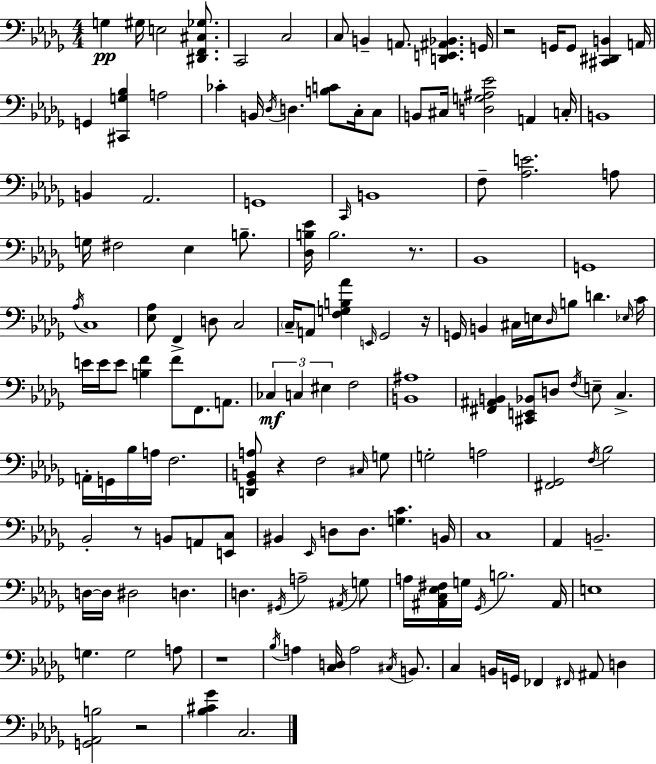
{
  \clef bass
  \numericTimeSignature
  \time 4/4
  \key bes \minor
  g4\pp gis16 e2 <dis, f, cis ges>8. | c,2 c2 | c8 b,4-- a,8. <d, e, ais, bes,>4. g,16 | r2 g,16 g,8 <cis, dis, b,>4 a,16 | \break g,4 <cis, g bes>4 a2 | ces'4-. b,16 \acciaccatura { des16 } d4. <b c'>8 c16-. c8 | b,8 cis16 <d g ais ees'>2 a,4 c16-. | b,1 | \break b,4 aes,2. | g,1 | \grace { c,16 } b,1 | f8-- <aes e'>2. a8 | \break g16 fis2 ees4 b8.-- | <des b ees'>16 b2. r8. | bes,1 | g,1 | \break \acciaccatura { aes16 } c1 | <ees aes>8 f,4-> d8 c2 | \parenthesize c16-- a,8 <f g b aes'>4 \grace { e,16 } ges,2 r16 | g,16 b,4 cis16 e16 \grace { des16 } b8 d'4. \grace { ees16 } c'16 | \break e'16 e'16 e'8 <b f'>4 f'8 f,8. a,8. | \tuplet 3/2 { ces4\mf c4 eis4 } f2 | <b, ais>1 | <fis, ais, b,>4 <cis, e, bes,>8 d8 \acciaccatura { f16 } e8-- c4.-> | \break a,16-. g,16 bes16 a16 f2. | <d, ges, b, a>8 r4 f2 \grace { cis16 } g8 | g2-. a2 | <fis, ges,>2 \acciaccatura { f16 } bes2 | \break bes,2-. r8 b,8 a,8 <e, c>8 | bis,4 \grace { ees,16 } d8 d8. <g c'>4. b,16 | c1 | aes,4 b,2.-- | \break d16~ d16 dis2 d4. | d4. \acciaccatura { gis,16 } a2-- \acciaccatura { ais,16 } g8 | a16 <ais, c ees fis>16 g16 \acciaccatura { ges,16 } b2. ais,16 | e1 | \break g4. g2 a8 | r1 | \acciaccatura { bes16 } a4 <c d>16 a2 \acciaccatura { cis16 } b,8. | c4 b,16 g,16 fes,4 \grace { fis,16 } ais,8 d4 | \break <g, aes, b>2 r2 | <bes cis' ges'>4 c2. | \bar "|."
}